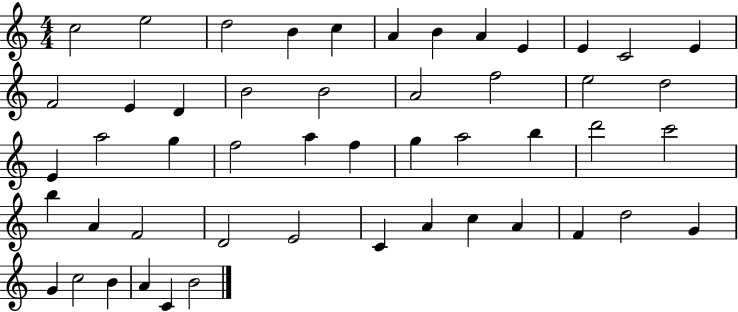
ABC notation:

X:1
T:
M:4/4
L:1/8
K:C
c4 e4 | d4 B2 c2 | A2 B2 A2 E2 | E2 C4 E2 |
F4 E2 D2 | B4 B4 | A4 f4 | e4 d4 |
E2 a4 g2 | f4 a2 f2 | g2 a4 b2 | d'4 c'4 |
b2 A2 F4 | D4 E4 | C2 A2 c2 A2 | F2 d4 G2 |
G2 c4 B2 | A2 C2 B4 |]